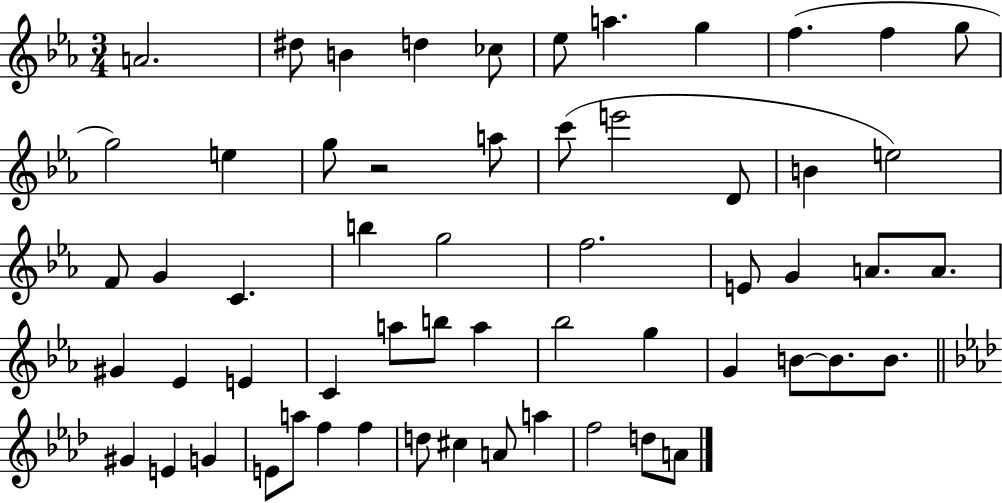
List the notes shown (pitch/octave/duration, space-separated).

A4/h. D#5/e B4/q D5/q Cb5/e Eb5/e A5/q. G5/q F5/q. F5/q G5/e G5/h E5/q G5/e R/h A5/e C6/e E6/h D4/e B4/q E5/h F4/e G4/q C4/q. B5/q G5/h F5/h. E4/e G4/q A4/e. A4/e. G#4/q Eb4/q E4/q C4/q A5/e B5/e A5/q Bb5/h G5/q G4/q B4/e B4/e. B4/e. G#4/q E4/q G4/q E4/e A5/e F5/q F5/q D5/e C#5/q A4/e A5/q F5/h D5/e A4/e